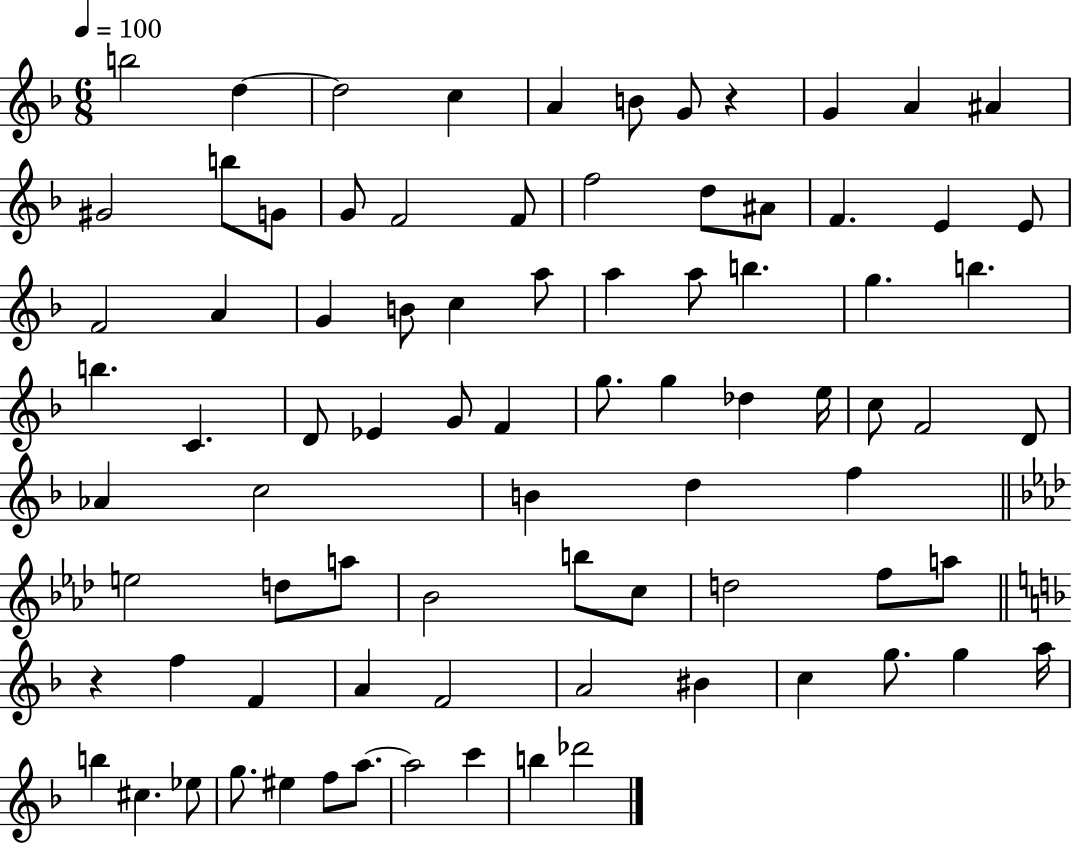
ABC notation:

X:1
T:
M:6/8
L:1/8
Q:1/4=100
K:F
=b4 d2- | d4 c2 | A2 =B G z2 | G2 A2 ^A2 |
^G4 =b =G | G F4 F | f4 d ^A | F3 E2 E |
F4 A2 | G2 =B c2 a | a2 a =b3 | g3 =b3 |
=b3 C3 | D _E2 G F2 | g3/2 g2 _d2 e/2 | c F4 D |
_A2 c4 | =B2 d2 f2 ||
K:Ab
=e4 =d =a | B4 =b c | =d4 f =a ||
K:F
z2 f2 F2 | A2 F4 | A4 ^B2 | c2 g3/2 g2 a/2 |
=b2 ^c3 _e | g3/2 ^e2 f a3/2- | a4 c'2 | =b2 _d'4 |]